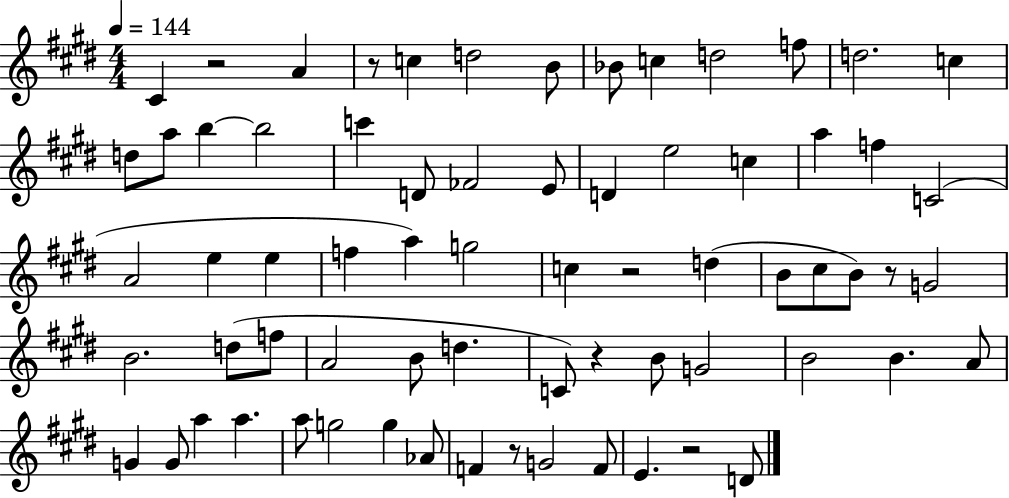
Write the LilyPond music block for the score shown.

{
  \clef treble
  \numericTimeSignature
  \time 4/4
  \key e \major
  \tempo 4 = 144
  cis'4 r2 a'4 | r8 c''4 d''2 b'8 | bes'8 c''4 d''2 f''8 | d''2. c''4 | \break d''8 a''8 b''4~ b''2 | c'''4 d'8 fes'2 e'8 | d'4 e''2 c''4 | a''4 f''4 c'2( | \break a'2 e''4 e''4 | f''4 a''4) g''2 | c''4 r2 d''4( | b'8 cis''8 b'8) r8 g'2 | \break b'2. d''8( f''8 | a'2 b'8 d''4. | c'8) r4 b'8 g'2 | b'2 b'4. a'8 | \break g'4 g'8 a''4 a''4. | a''8 g''2 g''4 aes'8 | f'4 r8 g'2 f'8 | e'4. r2 d'8 | \break \bar "|."
}